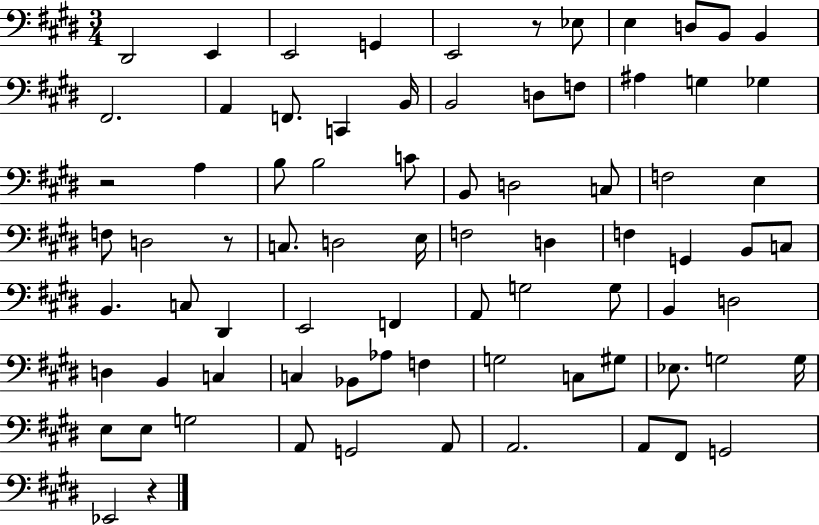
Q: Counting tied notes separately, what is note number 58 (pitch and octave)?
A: F3